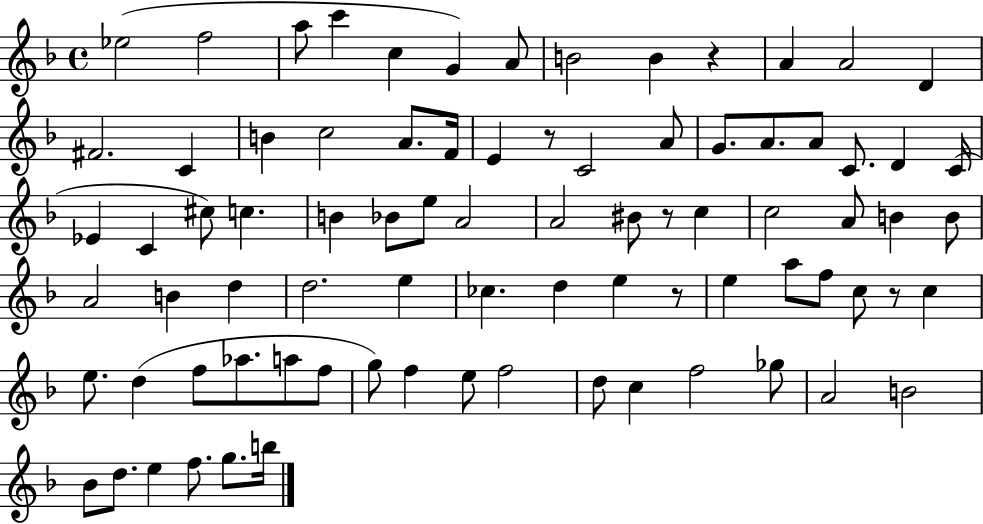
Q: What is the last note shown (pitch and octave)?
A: B5